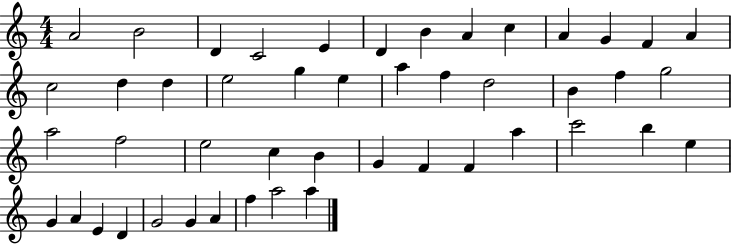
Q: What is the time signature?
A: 4/4